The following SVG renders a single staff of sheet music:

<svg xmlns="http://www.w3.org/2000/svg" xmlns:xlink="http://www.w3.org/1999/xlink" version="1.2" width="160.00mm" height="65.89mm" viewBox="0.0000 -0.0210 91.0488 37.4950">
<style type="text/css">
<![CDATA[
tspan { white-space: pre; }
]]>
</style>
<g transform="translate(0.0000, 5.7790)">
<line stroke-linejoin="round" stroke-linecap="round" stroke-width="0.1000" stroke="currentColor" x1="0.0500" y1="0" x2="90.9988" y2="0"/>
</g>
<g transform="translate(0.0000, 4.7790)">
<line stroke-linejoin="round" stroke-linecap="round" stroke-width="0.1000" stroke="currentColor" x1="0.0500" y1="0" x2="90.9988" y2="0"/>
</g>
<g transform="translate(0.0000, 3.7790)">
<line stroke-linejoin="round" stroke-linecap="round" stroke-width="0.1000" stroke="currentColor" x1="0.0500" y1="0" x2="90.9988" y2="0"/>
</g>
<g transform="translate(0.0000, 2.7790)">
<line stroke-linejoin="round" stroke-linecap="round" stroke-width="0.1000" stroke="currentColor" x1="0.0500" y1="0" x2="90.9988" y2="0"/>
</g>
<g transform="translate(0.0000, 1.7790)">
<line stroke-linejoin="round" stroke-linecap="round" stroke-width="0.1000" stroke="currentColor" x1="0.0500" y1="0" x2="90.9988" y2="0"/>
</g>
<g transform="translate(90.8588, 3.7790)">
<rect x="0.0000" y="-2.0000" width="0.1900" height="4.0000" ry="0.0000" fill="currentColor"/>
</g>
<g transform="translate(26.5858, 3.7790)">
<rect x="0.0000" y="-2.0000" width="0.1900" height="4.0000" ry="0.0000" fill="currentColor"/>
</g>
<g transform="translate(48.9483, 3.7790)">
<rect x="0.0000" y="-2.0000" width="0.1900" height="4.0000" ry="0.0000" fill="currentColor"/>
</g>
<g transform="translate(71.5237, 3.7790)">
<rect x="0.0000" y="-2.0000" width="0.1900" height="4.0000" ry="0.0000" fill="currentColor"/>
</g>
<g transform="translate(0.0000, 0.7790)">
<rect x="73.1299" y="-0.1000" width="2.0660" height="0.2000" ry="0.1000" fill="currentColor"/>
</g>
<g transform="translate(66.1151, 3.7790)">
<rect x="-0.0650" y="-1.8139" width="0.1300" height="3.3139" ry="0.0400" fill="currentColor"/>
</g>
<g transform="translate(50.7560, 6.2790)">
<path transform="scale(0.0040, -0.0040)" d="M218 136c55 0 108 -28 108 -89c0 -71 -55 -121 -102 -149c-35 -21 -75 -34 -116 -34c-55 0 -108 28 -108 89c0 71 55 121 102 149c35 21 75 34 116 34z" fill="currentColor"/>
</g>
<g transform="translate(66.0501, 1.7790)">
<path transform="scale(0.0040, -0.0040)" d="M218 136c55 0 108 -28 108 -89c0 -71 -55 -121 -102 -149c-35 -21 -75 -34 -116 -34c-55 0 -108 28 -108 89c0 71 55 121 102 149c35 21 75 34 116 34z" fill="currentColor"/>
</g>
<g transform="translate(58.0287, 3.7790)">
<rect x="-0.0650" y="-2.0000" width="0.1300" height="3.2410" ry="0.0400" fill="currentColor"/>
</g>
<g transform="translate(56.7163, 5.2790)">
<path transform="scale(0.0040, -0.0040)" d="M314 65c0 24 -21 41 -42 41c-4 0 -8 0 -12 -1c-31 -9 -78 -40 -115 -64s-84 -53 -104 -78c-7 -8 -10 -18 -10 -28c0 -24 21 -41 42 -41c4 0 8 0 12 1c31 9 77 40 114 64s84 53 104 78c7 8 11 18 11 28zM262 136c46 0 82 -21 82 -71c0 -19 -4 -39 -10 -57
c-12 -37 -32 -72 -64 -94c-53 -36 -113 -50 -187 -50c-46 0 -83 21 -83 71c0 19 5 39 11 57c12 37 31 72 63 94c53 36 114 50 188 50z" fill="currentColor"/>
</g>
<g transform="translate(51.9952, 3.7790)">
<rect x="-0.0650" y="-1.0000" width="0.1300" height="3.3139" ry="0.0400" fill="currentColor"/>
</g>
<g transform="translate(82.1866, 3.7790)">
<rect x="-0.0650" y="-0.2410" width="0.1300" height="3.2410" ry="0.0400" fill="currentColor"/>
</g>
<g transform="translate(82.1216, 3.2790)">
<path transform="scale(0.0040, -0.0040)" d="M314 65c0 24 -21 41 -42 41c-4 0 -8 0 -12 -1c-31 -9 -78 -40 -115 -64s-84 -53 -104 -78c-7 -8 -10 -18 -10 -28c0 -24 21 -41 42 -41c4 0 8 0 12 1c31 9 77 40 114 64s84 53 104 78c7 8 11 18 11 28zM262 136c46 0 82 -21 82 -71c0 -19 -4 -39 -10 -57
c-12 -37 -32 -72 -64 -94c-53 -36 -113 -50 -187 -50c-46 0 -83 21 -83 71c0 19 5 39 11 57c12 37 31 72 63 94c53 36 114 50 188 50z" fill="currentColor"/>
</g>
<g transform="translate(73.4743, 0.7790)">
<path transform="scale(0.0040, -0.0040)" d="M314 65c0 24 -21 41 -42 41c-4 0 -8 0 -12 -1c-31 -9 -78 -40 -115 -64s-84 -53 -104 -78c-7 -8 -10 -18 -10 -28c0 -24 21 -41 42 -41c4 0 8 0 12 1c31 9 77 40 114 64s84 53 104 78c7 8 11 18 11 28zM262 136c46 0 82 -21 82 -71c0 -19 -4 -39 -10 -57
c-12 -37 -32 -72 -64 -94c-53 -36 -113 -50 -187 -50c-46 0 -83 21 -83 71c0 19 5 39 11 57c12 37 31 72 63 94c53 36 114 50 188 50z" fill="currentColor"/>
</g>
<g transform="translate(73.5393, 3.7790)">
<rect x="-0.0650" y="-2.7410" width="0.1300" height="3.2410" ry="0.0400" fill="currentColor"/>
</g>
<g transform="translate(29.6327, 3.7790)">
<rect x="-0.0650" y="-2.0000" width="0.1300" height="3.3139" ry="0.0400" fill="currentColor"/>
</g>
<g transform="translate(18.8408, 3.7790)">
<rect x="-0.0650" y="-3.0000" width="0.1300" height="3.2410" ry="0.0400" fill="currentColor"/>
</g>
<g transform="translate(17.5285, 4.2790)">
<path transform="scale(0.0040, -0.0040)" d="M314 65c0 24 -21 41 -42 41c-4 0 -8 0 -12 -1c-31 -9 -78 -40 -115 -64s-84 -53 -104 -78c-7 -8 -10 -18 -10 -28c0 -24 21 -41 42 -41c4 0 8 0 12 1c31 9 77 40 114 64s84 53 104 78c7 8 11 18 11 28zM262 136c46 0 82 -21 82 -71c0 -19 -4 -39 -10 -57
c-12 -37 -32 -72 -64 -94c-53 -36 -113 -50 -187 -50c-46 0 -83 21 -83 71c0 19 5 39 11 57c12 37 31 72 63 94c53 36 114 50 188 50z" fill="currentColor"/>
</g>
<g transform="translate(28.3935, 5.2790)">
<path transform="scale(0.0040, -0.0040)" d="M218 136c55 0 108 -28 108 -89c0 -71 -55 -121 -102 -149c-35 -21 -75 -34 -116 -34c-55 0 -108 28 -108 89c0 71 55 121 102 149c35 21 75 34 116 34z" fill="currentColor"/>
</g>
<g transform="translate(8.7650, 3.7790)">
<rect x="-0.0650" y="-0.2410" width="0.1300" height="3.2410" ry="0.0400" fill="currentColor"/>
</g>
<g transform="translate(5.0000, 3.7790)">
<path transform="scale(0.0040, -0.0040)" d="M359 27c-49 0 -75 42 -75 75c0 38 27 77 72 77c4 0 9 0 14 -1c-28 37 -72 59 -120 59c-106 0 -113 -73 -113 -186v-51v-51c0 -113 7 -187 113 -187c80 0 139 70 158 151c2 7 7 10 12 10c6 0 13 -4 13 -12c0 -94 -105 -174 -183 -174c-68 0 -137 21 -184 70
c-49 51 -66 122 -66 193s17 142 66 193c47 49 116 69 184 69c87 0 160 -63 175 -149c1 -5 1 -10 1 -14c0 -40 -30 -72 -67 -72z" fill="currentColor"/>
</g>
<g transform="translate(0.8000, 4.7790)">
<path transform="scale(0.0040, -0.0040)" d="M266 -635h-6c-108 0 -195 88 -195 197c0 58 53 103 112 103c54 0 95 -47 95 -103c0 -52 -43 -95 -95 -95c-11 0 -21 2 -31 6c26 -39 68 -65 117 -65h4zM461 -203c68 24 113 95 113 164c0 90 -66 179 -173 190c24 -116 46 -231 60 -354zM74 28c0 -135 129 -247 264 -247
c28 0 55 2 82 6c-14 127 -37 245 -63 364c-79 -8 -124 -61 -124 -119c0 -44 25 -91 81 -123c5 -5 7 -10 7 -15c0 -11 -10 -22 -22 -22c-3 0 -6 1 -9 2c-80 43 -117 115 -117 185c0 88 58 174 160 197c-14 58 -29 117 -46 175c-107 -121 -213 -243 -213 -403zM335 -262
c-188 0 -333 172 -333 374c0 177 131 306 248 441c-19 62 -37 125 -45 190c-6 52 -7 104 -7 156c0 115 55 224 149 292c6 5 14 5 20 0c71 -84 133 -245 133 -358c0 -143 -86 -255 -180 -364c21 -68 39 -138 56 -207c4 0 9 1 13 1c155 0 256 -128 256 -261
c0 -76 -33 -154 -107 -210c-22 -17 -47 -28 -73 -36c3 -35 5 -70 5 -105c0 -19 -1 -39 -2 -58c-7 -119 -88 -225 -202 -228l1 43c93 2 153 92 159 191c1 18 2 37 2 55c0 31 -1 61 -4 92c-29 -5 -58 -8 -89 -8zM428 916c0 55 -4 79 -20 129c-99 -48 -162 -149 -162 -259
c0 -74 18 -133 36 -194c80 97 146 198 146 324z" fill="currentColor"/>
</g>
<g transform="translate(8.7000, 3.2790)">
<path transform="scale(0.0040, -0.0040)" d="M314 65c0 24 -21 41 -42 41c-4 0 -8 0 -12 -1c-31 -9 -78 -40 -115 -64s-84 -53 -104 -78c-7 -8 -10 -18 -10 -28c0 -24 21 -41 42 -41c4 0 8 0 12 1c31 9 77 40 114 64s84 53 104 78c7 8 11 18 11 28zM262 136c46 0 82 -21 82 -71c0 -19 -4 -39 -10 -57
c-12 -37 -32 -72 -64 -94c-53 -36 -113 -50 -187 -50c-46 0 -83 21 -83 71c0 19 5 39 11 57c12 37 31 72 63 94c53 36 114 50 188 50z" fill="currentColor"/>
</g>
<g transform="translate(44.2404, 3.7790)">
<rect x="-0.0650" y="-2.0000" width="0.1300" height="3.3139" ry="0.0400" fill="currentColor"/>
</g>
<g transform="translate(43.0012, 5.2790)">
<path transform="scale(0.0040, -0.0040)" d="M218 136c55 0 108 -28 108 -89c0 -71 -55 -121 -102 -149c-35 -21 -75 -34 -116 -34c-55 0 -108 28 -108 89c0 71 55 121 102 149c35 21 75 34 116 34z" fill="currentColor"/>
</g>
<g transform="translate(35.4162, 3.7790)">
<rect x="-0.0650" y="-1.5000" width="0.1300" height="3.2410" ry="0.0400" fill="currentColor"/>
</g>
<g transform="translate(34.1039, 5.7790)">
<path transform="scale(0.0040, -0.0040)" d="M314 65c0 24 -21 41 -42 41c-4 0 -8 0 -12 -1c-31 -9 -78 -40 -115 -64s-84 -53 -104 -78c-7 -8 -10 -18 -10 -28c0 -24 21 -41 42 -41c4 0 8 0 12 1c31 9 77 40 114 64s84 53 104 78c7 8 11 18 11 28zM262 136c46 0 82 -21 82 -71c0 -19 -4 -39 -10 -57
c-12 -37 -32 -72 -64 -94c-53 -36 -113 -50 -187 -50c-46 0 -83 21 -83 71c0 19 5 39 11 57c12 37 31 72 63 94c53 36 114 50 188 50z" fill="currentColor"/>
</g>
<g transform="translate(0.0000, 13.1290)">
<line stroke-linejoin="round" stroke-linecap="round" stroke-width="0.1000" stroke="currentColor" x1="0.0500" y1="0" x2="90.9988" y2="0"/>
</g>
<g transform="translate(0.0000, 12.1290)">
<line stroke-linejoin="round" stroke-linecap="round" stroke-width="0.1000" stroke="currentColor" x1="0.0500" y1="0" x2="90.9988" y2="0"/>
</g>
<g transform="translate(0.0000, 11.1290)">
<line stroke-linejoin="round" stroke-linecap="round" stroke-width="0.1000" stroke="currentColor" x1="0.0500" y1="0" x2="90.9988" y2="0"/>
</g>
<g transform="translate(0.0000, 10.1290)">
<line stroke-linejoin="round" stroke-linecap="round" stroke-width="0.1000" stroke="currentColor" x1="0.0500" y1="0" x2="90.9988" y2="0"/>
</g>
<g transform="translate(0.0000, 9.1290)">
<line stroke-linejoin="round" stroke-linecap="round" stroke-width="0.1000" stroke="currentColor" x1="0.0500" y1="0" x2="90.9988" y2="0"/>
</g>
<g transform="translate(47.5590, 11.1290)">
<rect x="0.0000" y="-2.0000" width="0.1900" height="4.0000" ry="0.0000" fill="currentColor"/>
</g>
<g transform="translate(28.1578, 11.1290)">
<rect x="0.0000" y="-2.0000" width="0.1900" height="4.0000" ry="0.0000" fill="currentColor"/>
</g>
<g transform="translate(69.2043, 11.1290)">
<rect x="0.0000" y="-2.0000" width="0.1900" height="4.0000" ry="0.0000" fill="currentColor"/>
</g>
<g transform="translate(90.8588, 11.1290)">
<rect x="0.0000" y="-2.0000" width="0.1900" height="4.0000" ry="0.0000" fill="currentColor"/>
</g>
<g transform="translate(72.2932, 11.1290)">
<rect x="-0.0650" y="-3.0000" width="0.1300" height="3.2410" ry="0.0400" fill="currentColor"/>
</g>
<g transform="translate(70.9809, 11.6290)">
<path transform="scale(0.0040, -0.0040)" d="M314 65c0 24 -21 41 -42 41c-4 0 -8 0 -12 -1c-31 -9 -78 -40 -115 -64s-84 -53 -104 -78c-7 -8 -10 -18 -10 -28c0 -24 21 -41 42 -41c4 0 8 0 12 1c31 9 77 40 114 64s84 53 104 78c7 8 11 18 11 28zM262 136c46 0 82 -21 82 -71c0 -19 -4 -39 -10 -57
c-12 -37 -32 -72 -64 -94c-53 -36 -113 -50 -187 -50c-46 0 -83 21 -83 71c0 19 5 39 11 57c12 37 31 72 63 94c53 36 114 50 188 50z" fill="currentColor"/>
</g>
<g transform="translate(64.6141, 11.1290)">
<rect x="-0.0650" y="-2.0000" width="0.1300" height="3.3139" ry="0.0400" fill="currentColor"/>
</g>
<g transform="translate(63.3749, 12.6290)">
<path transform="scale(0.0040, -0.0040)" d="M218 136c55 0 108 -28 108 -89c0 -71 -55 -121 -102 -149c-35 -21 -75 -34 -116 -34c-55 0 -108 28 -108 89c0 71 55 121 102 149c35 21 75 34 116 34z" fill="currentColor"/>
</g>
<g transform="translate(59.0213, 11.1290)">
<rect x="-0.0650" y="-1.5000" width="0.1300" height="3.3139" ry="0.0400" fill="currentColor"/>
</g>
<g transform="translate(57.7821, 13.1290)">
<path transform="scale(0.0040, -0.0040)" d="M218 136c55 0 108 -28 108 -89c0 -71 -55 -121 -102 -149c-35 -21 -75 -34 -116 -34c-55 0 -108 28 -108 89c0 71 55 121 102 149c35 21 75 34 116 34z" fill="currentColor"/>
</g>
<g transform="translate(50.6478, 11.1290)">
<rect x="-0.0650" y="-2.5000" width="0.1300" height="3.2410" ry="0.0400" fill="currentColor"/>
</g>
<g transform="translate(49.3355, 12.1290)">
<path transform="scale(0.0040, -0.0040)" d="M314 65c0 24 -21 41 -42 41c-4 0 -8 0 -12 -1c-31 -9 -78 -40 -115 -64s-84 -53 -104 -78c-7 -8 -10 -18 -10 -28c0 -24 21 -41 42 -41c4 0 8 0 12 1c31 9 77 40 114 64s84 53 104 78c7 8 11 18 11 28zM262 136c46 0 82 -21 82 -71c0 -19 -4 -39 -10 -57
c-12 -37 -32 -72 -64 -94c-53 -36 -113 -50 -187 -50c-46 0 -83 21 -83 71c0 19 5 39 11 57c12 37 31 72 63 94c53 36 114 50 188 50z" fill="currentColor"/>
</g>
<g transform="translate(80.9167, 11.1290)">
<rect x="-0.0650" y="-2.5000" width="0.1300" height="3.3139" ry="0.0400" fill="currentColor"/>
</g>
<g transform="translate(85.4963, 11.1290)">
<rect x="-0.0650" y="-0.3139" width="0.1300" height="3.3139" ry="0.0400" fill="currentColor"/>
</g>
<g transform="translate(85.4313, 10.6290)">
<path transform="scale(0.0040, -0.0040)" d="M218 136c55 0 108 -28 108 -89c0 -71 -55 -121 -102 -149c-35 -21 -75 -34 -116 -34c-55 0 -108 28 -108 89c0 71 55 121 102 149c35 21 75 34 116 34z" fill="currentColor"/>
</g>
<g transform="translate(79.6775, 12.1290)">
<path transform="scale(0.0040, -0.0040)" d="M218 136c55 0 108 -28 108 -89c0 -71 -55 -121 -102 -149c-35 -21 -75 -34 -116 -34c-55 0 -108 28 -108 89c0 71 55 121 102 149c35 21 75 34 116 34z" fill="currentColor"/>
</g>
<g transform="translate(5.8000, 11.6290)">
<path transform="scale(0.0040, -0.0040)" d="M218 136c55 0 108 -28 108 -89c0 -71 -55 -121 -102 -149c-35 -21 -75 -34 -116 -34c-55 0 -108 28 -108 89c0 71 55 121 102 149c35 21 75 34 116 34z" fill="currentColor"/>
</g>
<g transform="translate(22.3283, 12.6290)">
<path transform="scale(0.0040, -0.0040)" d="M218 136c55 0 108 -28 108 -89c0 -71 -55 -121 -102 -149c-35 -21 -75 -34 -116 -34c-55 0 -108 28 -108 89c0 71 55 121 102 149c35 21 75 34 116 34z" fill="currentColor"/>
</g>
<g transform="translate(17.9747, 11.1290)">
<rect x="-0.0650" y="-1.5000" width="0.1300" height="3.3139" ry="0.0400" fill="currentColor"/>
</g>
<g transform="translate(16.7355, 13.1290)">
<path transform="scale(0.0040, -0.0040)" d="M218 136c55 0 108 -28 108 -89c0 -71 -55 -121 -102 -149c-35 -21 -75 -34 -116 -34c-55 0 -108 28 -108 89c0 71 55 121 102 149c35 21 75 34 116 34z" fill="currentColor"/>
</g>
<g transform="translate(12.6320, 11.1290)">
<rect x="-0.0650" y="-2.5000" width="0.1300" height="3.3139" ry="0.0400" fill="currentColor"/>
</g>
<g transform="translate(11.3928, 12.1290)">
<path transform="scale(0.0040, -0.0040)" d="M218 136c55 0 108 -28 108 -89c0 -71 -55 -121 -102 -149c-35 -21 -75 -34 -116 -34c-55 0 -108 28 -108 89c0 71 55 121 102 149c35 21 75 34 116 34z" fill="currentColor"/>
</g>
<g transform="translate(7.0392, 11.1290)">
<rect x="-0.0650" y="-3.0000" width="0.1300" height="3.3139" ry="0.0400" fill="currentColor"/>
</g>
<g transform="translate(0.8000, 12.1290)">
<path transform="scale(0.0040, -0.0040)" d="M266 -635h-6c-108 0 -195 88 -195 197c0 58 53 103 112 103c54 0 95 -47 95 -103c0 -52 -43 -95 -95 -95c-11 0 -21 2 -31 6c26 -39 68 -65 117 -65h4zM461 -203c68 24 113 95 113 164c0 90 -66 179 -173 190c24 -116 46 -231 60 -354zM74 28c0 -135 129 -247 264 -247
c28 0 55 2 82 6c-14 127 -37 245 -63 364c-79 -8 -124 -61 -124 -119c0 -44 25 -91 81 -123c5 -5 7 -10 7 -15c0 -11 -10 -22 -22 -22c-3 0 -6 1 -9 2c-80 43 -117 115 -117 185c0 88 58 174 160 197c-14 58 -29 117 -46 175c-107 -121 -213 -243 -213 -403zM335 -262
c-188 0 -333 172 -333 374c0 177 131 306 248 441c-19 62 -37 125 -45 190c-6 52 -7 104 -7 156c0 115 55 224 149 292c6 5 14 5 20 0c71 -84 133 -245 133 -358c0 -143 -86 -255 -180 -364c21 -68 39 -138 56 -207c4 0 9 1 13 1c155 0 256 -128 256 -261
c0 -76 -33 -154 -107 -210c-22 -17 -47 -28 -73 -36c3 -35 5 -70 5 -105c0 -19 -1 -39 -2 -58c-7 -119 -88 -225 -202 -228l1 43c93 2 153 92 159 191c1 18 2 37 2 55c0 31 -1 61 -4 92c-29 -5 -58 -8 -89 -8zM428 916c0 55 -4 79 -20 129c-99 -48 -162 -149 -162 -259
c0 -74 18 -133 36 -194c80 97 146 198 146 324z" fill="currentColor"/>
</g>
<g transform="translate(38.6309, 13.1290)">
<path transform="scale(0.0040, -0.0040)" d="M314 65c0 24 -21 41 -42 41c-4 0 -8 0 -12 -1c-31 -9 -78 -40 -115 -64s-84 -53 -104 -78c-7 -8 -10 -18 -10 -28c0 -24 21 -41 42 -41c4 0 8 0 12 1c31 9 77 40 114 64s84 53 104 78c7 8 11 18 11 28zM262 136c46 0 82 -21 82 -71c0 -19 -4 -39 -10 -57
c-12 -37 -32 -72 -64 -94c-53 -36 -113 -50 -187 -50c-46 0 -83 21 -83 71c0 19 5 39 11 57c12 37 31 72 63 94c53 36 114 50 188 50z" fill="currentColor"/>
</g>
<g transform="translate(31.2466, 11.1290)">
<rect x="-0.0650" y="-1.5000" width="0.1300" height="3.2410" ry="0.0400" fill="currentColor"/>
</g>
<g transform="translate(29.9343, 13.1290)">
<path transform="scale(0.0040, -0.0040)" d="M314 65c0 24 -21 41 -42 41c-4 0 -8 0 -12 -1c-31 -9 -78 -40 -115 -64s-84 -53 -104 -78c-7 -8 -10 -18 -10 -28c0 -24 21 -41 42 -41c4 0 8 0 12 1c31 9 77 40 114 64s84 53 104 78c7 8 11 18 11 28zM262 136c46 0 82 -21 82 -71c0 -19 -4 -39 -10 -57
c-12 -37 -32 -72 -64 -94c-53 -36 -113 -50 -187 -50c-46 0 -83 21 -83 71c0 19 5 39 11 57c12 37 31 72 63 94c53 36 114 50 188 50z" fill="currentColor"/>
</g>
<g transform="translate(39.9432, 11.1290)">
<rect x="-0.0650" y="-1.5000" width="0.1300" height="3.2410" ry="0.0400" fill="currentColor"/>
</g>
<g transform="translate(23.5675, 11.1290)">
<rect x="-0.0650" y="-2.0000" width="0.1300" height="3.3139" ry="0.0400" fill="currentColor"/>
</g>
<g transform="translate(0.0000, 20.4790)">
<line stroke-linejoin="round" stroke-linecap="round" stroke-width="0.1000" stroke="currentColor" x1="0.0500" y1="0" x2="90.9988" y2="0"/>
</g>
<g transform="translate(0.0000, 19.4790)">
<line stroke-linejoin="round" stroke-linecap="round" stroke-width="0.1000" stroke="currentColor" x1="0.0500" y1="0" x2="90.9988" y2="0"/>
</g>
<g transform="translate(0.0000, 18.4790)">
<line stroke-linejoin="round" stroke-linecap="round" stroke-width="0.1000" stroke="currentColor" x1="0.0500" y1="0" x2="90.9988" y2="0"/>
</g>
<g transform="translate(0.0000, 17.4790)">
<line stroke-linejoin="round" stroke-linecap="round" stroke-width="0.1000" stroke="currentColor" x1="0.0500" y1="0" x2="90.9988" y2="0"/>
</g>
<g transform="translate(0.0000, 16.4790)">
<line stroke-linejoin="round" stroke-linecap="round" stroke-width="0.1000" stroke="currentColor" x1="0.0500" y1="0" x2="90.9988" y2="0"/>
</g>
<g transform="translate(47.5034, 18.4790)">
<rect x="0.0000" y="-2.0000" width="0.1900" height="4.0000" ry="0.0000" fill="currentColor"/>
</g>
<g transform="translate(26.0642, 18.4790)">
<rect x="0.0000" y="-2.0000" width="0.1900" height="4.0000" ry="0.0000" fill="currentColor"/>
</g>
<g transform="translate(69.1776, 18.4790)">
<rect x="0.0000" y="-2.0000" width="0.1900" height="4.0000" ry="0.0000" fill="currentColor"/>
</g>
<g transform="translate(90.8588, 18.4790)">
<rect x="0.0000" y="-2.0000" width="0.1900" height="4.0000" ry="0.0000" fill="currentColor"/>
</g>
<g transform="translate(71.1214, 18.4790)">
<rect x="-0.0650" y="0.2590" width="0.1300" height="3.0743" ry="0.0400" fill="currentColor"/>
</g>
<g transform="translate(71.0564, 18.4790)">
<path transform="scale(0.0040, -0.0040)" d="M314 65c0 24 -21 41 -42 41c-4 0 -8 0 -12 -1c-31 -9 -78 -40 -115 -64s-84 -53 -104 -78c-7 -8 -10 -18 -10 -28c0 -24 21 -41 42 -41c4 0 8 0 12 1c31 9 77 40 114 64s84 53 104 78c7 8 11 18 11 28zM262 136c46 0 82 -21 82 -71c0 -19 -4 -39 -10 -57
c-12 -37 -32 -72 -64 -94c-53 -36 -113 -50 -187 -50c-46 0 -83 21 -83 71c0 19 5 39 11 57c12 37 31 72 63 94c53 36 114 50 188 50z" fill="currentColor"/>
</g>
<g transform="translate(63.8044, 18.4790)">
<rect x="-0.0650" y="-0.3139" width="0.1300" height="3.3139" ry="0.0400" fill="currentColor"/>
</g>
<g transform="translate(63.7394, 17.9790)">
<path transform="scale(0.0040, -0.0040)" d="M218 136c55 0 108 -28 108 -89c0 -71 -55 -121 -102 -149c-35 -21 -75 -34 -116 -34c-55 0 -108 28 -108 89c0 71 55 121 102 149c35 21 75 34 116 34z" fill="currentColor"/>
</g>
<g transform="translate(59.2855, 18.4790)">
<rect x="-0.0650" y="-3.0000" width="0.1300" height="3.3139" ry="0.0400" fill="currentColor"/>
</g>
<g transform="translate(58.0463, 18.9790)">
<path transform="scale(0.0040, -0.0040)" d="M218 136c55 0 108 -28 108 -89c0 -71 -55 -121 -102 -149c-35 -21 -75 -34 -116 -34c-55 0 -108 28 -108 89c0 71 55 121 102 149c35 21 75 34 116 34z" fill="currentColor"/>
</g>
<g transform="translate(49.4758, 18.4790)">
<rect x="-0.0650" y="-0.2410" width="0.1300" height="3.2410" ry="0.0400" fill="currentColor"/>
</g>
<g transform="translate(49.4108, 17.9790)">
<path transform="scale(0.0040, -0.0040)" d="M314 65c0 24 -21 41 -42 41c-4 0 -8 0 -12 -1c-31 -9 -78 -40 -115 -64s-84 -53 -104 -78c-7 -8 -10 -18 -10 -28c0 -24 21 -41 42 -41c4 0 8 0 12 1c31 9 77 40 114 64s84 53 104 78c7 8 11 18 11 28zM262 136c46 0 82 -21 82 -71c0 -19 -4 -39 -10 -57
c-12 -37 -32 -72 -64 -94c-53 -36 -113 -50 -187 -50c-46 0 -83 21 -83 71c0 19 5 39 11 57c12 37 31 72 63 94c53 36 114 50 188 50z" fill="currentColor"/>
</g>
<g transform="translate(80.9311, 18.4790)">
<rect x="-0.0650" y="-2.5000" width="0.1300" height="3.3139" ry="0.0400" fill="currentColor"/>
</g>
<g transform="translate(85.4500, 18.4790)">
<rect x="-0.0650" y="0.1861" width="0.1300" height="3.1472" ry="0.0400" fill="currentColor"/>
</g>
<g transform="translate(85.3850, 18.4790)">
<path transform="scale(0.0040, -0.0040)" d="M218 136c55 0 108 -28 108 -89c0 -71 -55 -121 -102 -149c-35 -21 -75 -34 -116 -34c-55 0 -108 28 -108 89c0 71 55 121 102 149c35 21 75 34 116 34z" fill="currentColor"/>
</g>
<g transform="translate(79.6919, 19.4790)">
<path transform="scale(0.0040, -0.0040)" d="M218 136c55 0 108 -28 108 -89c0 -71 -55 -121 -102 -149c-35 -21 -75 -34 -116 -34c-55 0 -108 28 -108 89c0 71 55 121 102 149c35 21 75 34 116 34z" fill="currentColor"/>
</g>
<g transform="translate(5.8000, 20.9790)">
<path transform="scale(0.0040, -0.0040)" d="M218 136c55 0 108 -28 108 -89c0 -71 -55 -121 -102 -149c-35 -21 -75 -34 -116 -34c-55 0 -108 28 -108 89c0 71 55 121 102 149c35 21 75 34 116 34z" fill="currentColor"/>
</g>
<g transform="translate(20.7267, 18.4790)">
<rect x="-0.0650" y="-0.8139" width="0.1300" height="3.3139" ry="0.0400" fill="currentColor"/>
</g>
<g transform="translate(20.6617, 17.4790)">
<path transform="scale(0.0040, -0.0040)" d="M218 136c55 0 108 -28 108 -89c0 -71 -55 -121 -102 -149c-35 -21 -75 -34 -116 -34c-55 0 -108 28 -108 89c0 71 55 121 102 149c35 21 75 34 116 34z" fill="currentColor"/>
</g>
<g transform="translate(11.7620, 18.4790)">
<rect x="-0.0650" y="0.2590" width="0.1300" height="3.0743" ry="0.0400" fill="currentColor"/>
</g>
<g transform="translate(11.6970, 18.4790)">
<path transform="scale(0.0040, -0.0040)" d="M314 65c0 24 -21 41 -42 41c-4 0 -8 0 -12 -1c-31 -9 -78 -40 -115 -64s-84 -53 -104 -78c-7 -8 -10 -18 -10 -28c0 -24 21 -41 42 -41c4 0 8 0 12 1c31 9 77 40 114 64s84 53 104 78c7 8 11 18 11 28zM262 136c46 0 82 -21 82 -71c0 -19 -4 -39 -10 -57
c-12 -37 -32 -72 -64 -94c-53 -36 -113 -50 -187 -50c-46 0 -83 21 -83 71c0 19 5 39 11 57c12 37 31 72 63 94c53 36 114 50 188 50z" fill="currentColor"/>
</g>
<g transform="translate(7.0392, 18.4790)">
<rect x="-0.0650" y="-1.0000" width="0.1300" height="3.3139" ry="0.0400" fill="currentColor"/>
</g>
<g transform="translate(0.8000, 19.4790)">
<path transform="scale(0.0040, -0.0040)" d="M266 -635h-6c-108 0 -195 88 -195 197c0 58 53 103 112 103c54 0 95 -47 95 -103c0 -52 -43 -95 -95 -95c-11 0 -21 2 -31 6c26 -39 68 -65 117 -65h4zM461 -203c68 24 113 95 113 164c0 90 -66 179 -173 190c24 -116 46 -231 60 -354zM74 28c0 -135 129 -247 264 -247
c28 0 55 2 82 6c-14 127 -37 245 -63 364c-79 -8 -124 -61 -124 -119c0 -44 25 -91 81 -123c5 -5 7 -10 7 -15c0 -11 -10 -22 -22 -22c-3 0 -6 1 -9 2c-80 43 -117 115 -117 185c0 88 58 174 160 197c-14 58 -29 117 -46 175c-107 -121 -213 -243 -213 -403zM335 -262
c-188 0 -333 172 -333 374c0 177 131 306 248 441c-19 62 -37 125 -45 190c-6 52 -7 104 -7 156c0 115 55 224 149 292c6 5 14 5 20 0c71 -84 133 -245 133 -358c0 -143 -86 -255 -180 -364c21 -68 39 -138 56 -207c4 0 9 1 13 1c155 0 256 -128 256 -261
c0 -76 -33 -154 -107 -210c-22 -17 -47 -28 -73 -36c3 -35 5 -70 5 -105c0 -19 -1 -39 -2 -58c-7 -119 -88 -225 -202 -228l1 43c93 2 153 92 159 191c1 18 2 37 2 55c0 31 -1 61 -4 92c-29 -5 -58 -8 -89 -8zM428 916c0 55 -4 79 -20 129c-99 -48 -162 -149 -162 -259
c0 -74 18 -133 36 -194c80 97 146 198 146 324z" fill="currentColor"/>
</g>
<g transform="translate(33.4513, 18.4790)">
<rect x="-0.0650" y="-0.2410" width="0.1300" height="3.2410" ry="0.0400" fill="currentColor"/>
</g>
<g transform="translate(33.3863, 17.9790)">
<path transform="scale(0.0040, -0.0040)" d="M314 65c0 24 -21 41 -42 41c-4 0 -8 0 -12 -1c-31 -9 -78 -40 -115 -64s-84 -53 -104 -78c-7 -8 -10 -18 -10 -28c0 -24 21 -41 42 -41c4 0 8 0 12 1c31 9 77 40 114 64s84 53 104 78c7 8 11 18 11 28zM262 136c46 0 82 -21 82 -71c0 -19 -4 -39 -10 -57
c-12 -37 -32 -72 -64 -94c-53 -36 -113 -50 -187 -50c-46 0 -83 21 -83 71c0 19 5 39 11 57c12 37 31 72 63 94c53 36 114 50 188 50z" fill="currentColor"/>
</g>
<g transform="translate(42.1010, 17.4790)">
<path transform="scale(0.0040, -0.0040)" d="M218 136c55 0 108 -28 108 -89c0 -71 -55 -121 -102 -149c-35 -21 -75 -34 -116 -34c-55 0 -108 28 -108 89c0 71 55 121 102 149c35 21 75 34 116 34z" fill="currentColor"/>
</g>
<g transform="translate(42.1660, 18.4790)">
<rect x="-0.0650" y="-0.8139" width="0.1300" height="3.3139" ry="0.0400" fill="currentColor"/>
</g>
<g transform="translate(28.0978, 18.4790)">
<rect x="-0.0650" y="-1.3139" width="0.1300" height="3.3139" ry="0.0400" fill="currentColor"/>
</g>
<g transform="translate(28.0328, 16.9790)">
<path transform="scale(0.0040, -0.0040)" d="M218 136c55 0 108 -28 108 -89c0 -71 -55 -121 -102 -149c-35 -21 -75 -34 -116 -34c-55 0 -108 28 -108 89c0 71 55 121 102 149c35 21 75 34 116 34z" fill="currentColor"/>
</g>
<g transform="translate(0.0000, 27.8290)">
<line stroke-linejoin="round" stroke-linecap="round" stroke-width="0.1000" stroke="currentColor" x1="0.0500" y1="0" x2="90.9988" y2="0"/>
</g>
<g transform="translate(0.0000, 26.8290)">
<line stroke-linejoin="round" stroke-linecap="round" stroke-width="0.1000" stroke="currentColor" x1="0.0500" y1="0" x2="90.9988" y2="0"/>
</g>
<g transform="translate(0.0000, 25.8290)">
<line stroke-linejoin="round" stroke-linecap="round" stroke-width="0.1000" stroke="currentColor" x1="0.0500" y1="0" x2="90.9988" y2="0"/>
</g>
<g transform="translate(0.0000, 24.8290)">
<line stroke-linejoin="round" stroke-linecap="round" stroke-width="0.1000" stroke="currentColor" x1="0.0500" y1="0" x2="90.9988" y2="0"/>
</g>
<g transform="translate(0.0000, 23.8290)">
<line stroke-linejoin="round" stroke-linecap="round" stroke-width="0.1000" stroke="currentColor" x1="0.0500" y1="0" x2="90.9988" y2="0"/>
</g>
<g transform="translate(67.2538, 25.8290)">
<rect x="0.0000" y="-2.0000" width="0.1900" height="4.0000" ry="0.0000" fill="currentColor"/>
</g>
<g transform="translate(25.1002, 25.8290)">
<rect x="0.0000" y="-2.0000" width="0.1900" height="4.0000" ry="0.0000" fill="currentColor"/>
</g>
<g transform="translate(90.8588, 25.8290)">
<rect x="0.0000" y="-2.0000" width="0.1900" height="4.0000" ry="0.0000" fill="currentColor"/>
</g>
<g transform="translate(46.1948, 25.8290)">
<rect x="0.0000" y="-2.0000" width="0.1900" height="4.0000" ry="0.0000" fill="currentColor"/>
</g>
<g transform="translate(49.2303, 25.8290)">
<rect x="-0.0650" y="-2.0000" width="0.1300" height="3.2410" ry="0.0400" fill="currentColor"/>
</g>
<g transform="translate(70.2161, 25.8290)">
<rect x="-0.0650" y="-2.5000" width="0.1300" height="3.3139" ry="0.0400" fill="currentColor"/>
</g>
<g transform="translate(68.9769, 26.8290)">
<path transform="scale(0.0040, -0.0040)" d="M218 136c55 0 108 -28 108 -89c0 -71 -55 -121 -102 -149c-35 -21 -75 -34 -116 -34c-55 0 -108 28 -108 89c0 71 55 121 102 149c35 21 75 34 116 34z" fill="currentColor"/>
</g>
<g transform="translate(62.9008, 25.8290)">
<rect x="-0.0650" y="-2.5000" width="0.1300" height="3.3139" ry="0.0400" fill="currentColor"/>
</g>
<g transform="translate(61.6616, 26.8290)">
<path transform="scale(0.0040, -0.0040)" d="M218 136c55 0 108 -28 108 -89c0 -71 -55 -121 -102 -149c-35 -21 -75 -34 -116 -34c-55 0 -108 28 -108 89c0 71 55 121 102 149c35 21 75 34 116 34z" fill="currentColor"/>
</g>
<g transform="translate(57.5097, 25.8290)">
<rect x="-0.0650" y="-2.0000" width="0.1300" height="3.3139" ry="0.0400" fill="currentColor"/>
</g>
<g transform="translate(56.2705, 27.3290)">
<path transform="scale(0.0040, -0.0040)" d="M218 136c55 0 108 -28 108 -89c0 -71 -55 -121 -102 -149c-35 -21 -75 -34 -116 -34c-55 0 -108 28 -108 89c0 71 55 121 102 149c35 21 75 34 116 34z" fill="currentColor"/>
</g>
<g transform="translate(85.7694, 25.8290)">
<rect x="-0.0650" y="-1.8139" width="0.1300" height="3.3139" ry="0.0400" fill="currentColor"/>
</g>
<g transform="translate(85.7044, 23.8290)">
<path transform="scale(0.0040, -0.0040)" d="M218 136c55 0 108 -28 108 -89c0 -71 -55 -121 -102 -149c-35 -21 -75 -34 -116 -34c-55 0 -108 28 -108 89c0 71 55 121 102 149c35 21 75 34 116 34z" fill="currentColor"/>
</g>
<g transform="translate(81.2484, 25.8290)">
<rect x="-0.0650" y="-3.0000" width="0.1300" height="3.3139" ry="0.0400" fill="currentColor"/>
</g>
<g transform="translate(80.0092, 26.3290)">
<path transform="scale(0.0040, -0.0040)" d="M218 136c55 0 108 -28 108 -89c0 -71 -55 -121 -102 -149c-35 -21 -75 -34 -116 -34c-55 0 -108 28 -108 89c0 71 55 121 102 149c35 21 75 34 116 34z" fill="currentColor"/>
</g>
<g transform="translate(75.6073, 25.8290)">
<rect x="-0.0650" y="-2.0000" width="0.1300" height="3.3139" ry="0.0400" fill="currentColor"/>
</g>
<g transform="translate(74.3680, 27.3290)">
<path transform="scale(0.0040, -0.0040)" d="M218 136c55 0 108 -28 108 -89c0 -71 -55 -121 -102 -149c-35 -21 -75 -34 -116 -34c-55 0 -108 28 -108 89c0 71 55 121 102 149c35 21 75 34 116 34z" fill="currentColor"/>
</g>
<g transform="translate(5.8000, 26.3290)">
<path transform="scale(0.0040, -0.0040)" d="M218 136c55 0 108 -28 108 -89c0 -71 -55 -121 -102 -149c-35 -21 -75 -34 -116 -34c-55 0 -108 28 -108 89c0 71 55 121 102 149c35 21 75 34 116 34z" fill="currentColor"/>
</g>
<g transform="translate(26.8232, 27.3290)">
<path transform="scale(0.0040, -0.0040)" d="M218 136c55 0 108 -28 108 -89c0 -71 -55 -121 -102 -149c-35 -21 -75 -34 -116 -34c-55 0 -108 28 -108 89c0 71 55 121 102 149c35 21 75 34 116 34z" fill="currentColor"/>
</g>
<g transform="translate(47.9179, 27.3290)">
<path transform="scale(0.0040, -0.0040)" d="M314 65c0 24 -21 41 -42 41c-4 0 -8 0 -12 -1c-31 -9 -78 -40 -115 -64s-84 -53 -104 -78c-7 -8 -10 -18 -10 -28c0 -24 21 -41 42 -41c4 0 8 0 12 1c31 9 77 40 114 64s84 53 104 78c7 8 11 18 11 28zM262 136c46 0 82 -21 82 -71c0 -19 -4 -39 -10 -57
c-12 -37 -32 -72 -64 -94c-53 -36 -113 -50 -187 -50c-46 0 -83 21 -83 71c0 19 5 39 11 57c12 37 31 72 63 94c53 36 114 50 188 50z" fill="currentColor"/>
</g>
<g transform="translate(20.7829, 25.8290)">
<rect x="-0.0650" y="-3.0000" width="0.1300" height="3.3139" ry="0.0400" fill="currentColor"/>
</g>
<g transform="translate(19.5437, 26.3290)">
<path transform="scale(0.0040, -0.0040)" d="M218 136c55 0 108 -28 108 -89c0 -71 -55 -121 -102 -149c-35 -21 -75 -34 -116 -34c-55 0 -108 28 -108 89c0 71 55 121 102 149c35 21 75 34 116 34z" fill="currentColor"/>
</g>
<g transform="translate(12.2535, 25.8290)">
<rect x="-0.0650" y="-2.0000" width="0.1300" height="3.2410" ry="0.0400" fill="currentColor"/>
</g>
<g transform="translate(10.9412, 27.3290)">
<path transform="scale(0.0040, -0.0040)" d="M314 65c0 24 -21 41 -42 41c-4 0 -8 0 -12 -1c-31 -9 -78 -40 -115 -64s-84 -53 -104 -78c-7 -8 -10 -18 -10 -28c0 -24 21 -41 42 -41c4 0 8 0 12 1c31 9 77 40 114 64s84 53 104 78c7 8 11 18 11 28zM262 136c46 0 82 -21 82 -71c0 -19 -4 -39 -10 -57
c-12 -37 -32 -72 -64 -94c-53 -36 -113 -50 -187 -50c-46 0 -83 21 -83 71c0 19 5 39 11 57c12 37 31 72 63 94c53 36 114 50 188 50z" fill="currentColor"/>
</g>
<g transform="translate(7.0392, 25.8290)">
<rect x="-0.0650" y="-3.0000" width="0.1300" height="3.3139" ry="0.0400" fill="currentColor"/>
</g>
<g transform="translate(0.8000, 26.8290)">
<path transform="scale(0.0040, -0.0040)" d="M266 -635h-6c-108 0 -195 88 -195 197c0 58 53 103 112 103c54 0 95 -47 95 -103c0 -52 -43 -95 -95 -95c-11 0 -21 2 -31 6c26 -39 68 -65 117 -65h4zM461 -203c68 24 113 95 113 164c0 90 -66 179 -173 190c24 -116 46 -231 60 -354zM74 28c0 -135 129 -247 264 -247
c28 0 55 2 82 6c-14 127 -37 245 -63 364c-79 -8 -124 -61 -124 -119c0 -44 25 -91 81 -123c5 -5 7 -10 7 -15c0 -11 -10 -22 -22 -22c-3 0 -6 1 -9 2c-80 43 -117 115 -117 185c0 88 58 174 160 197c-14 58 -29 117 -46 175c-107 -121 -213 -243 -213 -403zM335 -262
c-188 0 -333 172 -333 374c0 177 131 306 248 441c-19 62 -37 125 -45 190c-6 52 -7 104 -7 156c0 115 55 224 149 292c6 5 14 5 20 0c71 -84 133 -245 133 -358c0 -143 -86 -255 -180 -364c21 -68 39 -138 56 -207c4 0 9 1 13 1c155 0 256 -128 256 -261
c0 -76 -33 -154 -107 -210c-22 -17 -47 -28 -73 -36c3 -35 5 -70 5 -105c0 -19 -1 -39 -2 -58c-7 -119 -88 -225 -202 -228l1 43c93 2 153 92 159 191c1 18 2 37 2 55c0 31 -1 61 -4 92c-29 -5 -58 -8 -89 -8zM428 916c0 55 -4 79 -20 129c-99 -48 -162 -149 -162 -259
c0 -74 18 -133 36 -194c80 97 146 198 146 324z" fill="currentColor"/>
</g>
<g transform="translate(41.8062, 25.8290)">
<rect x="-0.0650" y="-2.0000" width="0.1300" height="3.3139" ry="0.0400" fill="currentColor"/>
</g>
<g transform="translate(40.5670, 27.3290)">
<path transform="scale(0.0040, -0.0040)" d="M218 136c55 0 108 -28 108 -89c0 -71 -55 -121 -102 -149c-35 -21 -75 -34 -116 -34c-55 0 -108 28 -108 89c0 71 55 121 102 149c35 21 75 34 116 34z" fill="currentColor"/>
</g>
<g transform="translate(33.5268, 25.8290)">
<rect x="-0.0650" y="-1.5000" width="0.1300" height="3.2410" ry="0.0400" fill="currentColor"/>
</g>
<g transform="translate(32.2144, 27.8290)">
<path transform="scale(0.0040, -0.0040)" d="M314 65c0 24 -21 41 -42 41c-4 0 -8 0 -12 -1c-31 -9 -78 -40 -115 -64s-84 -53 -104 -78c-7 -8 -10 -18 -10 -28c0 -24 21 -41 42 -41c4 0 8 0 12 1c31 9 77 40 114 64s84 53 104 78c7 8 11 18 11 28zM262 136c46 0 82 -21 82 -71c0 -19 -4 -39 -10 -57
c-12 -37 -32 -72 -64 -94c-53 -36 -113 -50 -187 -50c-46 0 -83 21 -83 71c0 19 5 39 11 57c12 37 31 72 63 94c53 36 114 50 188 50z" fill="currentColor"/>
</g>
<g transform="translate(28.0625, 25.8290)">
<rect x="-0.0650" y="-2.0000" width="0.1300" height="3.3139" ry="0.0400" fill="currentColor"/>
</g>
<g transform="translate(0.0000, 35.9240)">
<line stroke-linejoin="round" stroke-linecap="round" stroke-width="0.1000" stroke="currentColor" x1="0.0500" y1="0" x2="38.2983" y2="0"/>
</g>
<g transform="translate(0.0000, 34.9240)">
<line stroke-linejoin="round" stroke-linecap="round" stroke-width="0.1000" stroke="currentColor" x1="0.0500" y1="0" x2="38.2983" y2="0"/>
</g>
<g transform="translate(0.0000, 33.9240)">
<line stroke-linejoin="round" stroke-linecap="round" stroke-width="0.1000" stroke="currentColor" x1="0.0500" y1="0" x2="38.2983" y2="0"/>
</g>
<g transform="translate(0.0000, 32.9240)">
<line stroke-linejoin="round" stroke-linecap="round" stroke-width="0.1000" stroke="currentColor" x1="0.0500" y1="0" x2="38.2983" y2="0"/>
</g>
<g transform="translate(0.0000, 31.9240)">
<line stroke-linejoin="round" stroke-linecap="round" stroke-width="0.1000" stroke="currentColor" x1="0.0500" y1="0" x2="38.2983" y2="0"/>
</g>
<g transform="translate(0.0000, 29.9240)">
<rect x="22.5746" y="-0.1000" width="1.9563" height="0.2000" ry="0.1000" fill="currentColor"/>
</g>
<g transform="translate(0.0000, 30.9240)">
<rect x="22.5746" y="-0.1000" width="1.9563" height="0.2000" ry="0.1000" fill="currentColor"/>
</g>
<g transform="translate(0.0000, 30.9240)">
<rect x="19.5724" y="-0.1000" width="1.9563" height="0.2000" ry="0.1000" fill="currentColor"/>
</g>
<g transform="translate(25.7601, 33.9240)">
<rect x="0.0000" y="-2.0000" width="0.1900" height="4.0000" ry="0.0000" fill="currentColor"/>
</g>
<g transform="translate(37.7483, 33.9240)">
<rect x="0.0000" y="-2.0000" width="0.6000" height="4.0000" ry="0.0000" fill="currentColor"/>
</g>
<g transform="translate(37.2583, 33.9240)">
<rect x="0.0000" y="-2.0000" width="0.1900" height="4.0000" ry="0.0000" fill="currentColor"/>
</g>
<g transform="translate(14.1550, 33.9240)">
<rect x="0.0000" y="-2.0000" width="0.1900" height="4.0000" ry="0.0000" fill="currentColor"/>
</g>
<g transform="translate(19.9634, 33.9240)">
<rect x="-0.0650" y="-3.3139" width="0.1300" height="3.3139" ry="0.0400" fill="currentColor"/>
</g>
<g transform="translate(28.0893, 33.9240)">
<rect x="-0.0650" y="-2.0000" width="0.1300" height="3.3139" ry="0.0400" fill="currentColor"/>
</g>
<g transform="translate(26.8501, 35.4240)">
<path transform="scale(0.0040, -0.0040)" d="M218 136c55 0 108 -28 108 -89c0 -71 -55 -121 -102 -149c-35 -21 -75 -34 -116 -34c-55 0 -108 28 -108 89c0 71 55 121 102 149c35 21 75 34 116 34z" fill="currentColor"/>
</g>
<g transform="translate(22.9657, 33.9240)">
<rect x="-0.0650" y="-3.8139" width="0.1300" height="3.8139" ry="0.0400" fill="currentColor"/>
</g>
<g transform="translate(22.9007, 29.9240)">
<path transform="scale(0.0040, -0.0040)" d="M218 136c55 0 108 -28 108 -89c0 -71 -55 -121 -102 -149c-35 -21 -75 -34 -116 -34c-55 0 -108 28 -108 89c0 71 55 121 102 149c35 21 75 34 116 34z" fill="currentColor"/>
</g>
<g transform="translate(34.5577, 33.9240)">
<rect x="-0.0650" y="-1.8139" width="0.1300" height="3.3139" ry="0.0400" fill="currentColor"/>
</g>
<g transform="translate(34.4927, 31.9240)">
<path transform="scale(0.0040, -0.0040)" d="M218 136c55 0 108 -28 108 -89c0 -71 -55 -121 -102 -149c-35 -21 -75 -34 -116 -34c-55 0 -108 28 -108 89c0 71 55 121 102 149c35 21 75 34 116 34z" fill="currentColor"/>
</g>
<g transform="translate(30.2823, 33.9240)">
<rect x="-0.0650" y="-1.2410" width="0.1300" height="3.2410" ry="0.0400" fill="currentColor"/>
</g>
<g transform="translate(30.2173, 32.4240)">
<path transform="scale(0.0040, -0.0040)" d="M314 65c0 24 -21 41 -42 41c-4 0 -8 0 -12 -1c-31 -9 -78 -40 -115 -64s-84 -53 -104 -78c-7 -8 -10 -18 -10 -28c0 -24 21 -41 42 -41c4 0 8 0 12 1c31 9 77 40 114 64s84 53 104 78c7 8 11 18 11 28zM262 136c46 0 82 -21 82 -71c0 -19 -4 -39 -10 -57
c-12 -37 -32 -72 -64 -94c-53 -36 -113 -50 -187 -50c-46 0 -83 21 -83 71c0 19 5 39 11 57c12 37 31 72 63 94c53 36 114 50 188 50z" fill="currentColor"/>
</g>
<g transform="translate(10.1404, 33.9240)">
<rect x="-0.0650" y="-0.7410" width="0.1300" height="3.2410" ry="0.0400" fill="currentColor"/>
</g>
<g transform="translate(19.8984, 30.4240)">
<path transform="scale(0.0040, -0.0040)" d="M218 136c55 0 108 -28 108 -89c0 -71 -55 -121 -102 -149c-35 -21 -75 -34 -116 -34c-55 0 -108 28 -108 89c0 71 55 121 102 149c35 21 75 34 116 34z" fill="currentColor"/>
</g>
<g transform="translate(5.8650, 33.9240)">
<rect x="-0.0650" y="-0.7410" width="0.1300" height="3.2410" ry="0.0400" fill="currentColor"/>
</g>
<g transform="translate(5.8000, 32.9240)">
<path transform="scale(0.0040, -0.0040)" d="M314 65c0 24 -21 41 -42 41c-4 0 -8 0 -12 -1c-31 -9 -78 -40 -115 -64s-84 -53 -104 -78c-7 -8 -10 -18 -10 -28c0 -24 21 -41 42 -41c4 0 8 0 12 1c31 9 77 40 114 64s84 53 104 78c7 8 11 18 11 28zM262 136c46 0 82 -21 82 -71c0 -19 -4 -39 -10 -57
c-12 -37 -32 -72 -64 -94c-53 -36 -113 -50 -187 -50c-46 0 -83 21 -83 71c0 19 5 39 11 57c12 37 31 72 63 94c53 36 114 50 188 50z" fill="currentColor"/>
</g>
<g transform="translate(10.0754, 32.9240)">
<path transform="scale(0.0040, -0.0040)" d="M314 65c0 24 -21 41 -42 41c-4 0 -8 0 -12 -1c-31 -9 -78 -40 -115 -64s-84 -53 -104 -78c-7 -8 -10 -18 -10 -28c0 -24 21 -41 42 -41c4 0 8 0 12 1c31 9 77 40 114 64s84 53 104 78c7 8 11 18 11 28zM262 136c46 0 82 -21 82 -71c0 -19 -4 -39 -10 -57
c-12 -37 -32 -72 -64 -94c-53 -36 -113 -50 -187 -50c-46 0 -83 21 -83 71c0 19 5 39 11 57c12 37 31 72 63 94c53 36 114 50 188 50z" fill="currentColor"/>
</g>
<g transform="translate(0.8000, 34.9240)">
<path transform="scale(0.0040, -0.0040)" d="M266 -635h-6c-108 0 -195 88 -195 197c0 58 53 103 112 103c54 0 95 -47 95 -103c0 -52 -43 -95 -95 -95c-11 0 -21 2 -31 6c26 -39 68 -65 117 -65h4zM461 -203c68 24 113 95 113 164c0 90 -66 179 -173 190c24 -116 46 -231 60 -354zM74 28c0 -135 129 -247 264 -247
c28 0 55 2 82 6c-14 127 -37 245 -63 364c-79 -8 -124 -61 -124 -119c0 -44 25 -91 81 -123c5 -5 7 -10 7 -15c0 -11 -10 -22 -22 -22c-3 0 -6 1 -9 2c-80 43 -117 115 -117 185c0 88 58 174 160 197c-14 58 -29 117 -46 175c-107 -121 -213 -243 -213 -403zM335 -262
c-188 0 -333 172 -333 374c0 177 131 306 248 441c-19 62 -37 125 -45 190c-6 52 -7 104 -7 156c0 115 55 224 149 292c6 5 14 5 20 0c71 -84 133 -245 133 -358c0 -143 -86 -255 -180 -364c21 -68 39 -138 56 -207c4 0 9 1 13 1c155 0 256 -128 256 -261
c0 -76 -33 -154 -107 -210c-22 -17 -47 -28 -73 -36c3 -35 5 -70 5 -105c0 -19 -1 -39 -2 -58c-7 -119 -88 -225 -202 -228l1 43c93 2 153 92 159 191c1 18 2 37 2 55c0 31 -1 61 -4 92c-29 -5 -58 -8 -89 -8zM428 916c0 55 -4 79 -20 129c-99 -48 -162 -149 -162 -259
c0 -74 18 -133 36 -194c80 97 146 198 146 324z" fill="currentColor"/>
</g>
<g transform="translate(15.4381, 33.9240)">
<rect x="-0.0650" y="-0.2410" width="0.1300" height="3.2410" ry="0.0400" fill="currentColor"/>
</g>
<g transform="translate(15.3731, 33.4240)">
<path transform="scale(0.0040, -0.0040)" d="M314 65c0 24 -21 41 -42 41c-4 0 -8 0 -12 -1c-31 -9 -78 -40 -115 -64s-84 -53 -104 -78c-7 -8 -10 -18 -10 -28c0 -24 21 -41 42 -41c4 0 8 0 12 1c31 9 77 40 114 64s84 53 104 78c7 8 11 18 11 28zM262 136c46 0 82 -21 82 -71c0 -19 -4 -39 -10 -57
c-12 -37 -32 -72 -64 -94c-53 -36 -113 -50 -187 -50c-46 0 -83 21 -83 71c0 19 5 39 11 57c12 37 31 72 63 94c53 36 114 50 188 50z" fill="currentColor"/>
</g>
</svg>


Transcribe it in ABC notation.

X:1
T:
M:C
L:1/8
K:C
c4 A4 | F2 E4 F2 | D2 F4 f2 | a4 c4 |
A2 G2 E2 F2 | E4 E4 | G4 E2 F2 | A4 G2 c2 |
D2 B4 d2 | e2 c4 d2 | c4 A2 c2 | B4 G2 B2 |
A2 F4 A2 | F2 E4 F2 | F4 F2 G2 | G2 F2 A2 f2 |
d4 d4 | c4 b2 c'2 | F2 e4 f2 |]